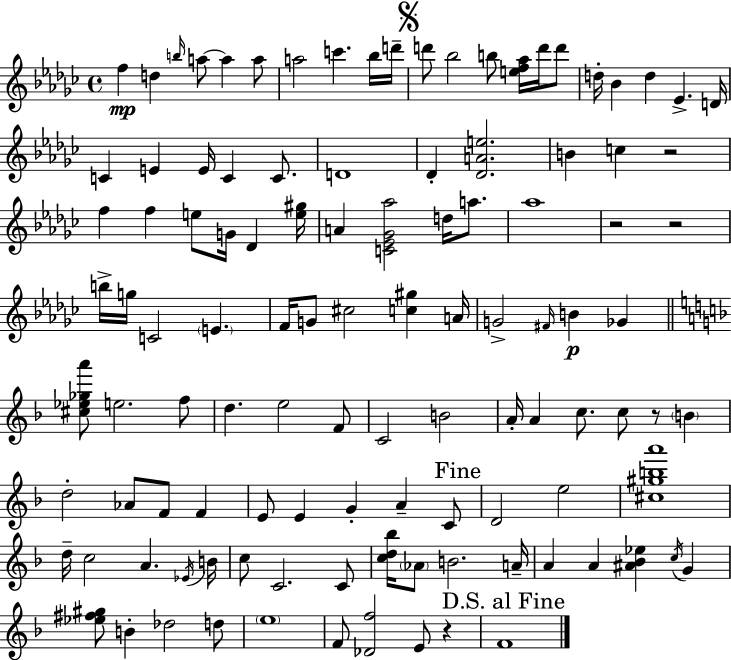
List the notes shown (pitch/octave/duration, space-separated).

F5/q D5/q {B5/s} A5/e A5/q A5/e A5/h C6/q. Bb5/s D6/s D6/e Bb5/h B5/e [E5,F5,Ab5]/s D6/s D6/e D5/s Bb4/q D5/q Eb4/q. D4/s C4/q E4/q E4/s C4/q C4/e. D4/w Db4/q [Db4,A4,E5]/h. B4/q C5/q R/h F5/q F5/q E5/e G4/s Db4/q [E5,G#5]/s A4/q [C4,Eb4,Gb4,Ab5]/h D5/s A5/e. Ab5/w R/h R/h B5/s G5/s C4/h E4/q. F4/s G4/e C#5/h [C5,G#5]/q A4/s G4/h {F#4/s} B4/q Gb4/q [C#5,Eb5,Gb5,A6]/e E5/h. F5/e D5/q. E5/h F4/e C4/h B4/h A4/s A4/q C5/e. C5/e R/e B4/q D5/h Ab4/e F4/e F4/q E4/e E4/q G4/q A4/q C4/e D4/h E5/h [C#5,G#5,B5,A6]/w D5/s C5/h A4/q. {Eb4/s} B4/s C5/e C4/h. C4/e [C5,D5,Bb5]/s Ab4/e B4/h. A4/s A4/q A4/q [A#4,Bb4,Eb5]/q {C5/s} G4/q [Eb5,F#5,G#5]/e B4/q Db5/h D5/e E5/w F4/e [Db4,F5]/h E4/e R/q F4/w